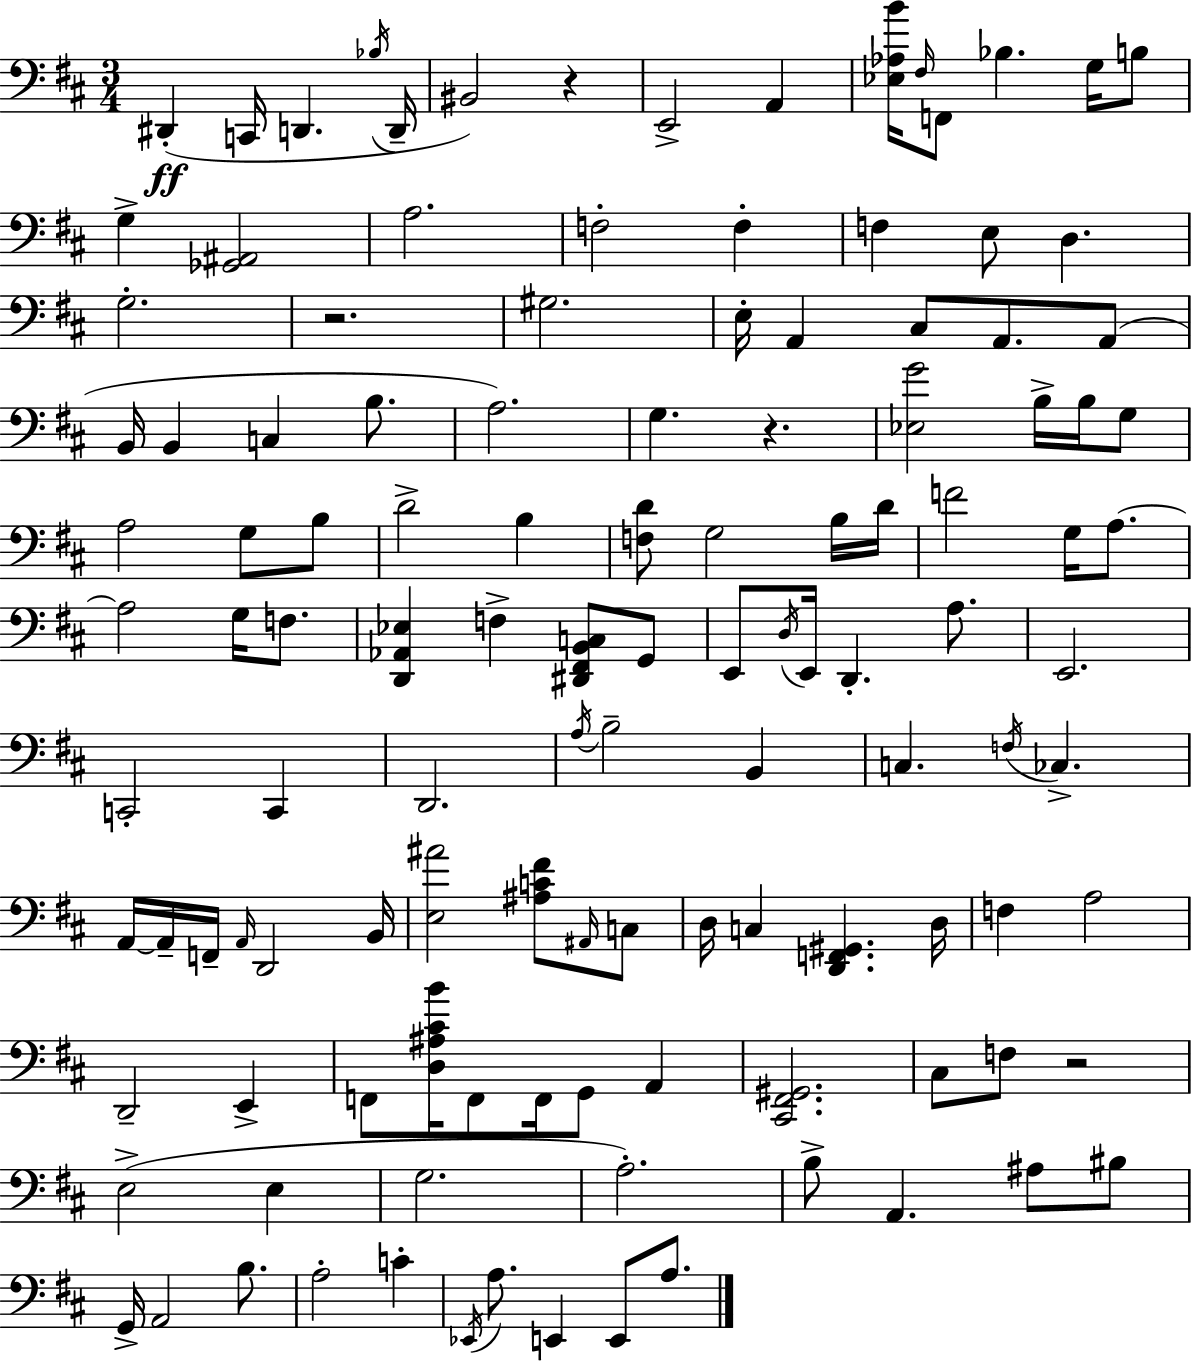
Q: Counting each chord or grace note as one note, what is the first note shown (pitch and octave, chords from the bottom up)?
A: D#2